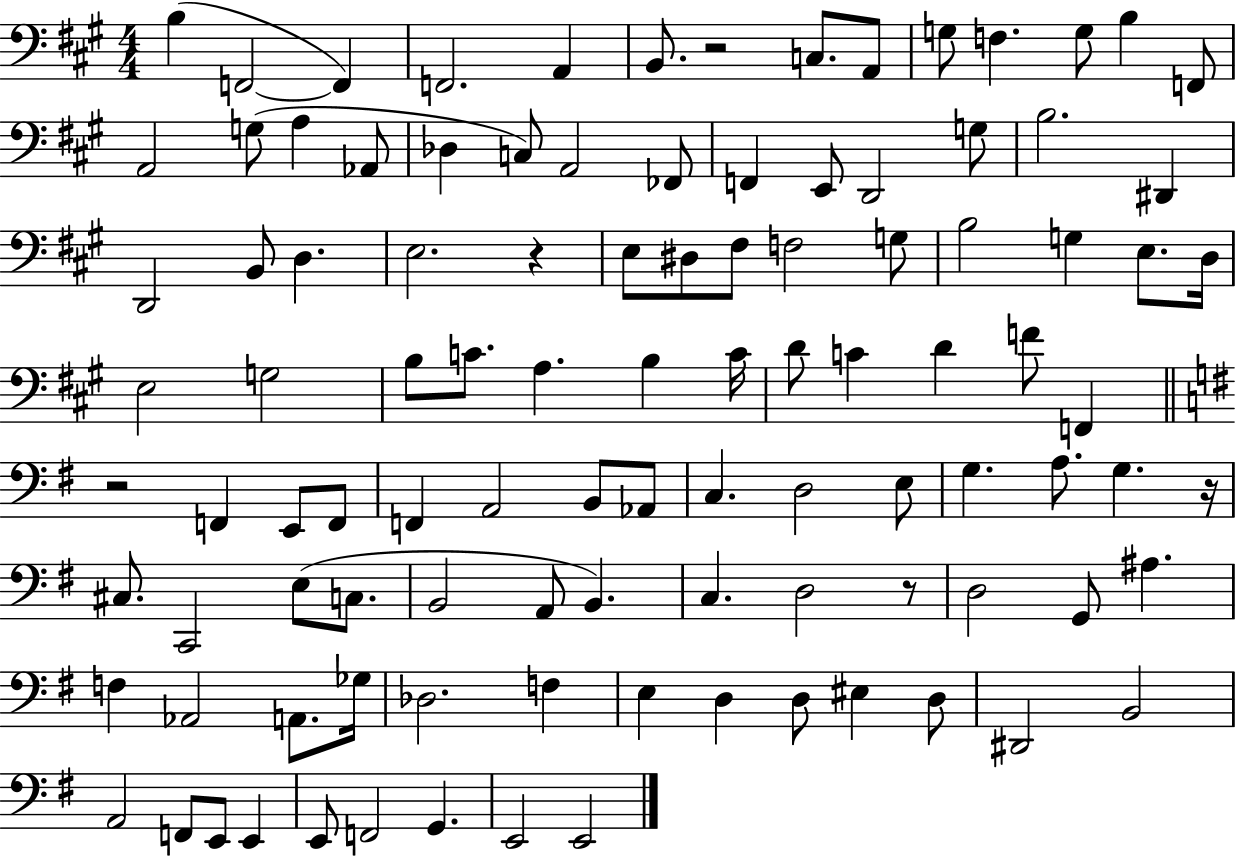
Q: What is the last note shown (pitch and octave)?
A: E2